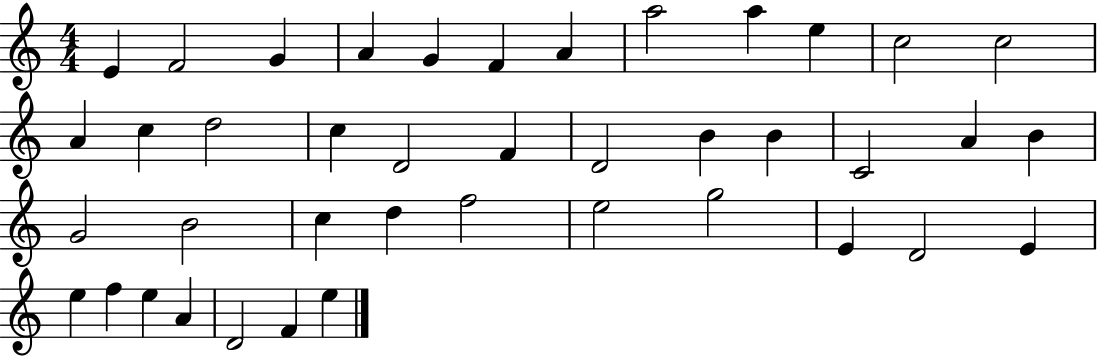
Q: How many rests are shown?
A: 0